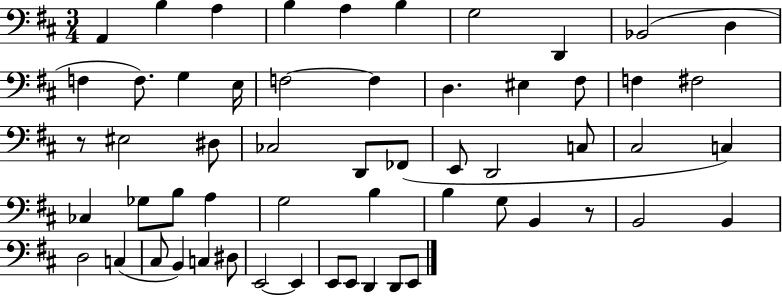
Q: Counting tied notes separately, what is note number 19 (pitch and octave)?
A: F#3